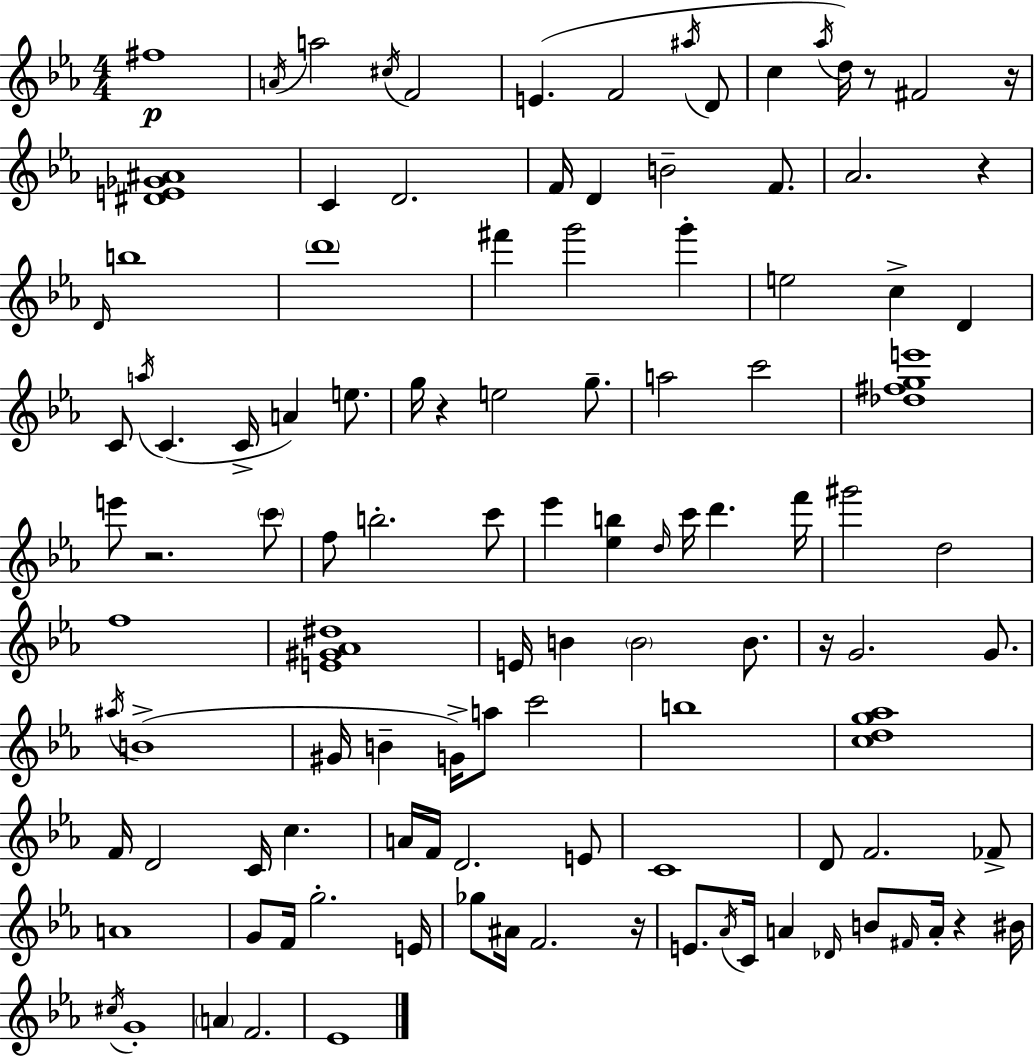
X:1
T:
M:4/4
L:1/8
K:Cm
!p!^f8 | {/=A/2} =a4 {/^c/2} F4 | (=E3 F4 {/^a/2} D | c2 {/a/2} d/2) z ^F4 z/2 |
[^D=E_G^A]8 | C2 D6 | F/2 D2 !tenuto!=B4 F3/2 | A6 z2 |
{D/2} =b8 | d'8 | ^f'2 g'4 .g'2 | =e4 !accent!c2 D2 |
C {/=a/2} (C3 !accent!C/2 =A2) =e3/2 | g/2 z2 =e4 !tenuto!g3/2 | =a4 c'4 | [_d^fg=e']8 |
=e' z6 c' | f .=b6 c' | e'2 [e=b]2 {d/2} c'/2 d'3 f'/2 | ^g'4 d4 |
f8 | [=E^GA^d]8 | =E/2 =B2 =B4 =B3/2 | z/2 G6 G3/2 |
{/^a/2} (!accent!=B8 | ^G/2 !tenuto!=B2 !accent!=G/2) =a c'4 | =b8 | [cdga]8 |
F/2 D4 C/2 c3 | =A/2 F/2 D6 =E | C8 | D F6 !accent!_F |
=A8 | G F/2 .g6 =E/2 | _g ^A/2 F6 z/2 | =E3/2 {/A/2} C/2 =A2 {_D/2} =B {^F/2} .=A/2 z2 ^B/2 |
{/^c/2} .G8 | =A2 F6 | E8 |]